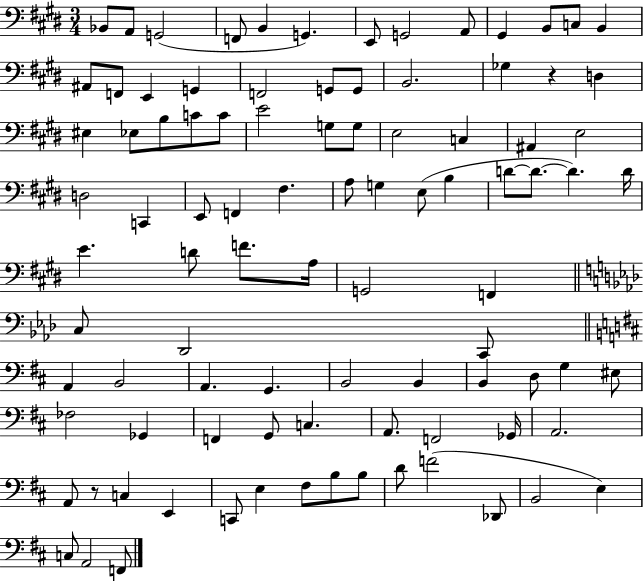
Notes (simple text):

Bb2/e A2/e G2/h F2/e B2/q G2/q. E2/e G2/h A2/e G#2/q B2/e C3/e B2/q A#2/e F2/e E2/q G2/q F2/h G2/e G2/e B2/h. Gb3/q R/q D3/q E#3/q Eb3/e B3/e C4/e C4/e E4/h G3/e G3/e E3/h C3/q A#2/q E3/h D3/h C2/q E2/e F2/q F#3/q. A3/e G3/q E3/e B3/q D4/e D4/e. D4/q. D4/s E4/q. D4/e F4/e. A3/s G2/h F2/q C3/e Db2/h C2/e A2/q B2/h A2/q. G2/q. B2/h B2/q B2/q D3/e G3/q E#3/e Fb3/h Gb2/q F2/q G2/e C3/q. A2/e. F2/h Gb2/s A2/h. A2/e R/e C3/q E2/q C2/e E3/q F#3/e B3/e B3/e D4/e F4/h Db2/e B2/h E3/q C3/e A2/h F2/e